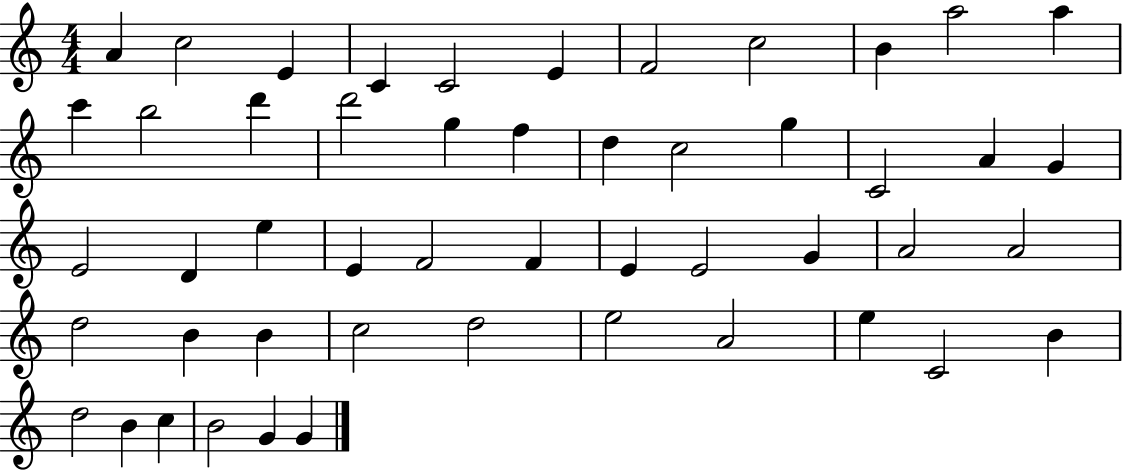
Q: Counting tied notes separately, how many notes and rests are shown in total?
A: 50